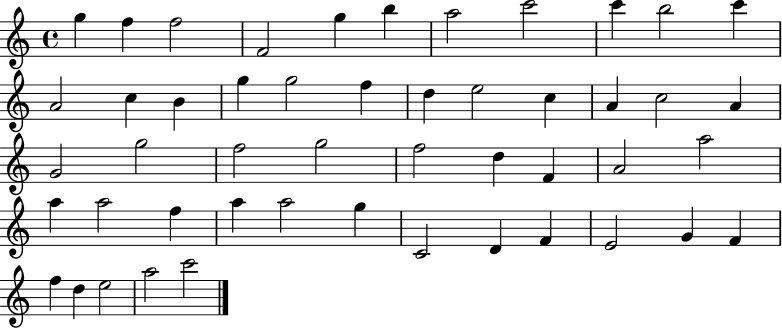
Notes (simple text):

G5/q F5/q F5/h F4/h G5/q B5/q A5/h C6/h C6/q B5/h C6/q A4/h C5/q B4/q G5/q G5/h F5/q D5/q E5/h C5/q A4/q C5/h A4/q G4/h G5/h F5/h G5/h F5/h D5/q F4/q A4/h A5/h A5/q A5/h F5/q A5/q A5/h G5/q C4/h D4/q F4/q E4/h G4/q F4/q F5/q D5/q E5/h A5/h C6/h